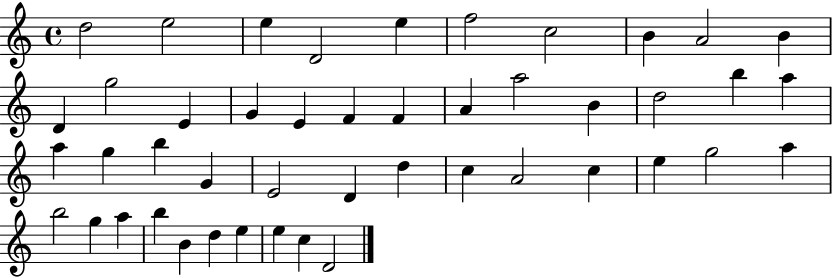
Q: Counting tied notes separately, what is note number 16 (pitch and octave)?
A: F4